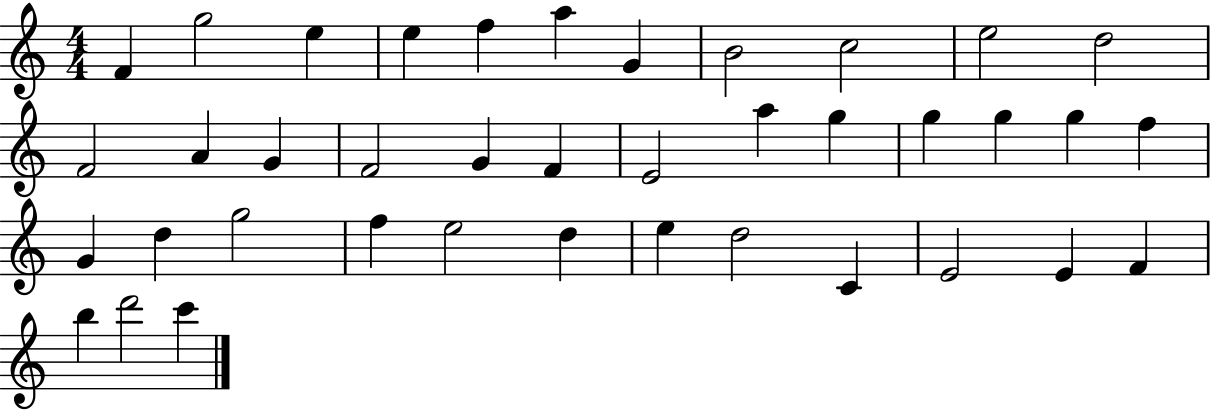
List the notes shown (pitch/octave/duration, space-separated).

F4/q G5/h E5/q E5/q F5/q A5/q G4/q B4/h C5/h E5/h D5/h F4/h A4/q G4/q F4/h G4/q F4/q E4/h A5/q G5/q G5/q G5/q G5/q F5/q G4/q D5/q G5/h F5/q E5/h D5/q E5/q D5/h C4/q E4/h E4/q F4/q B5/q D6/h C6/q